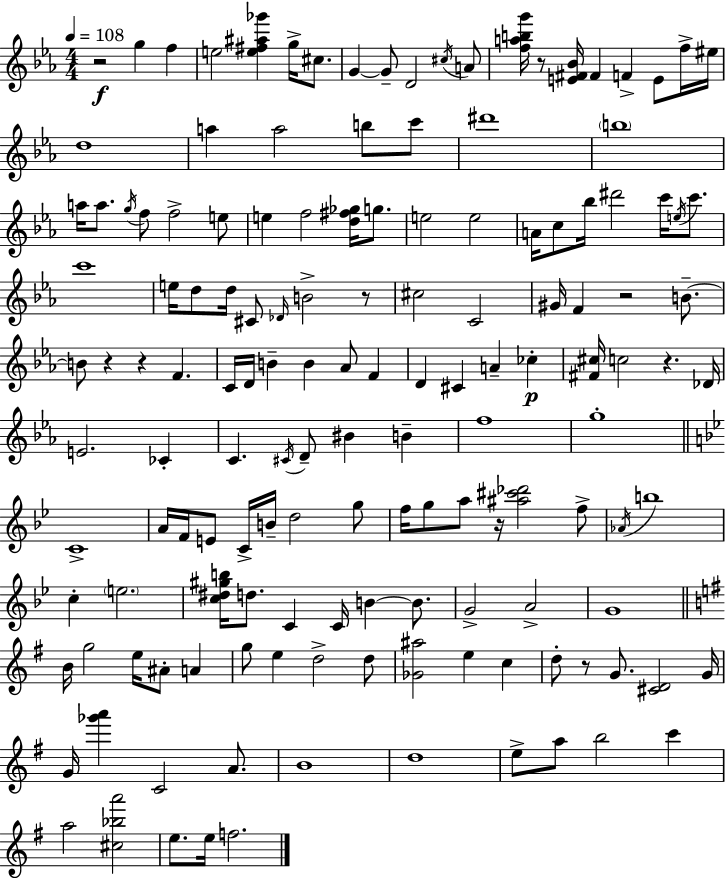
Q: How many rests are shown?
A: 9